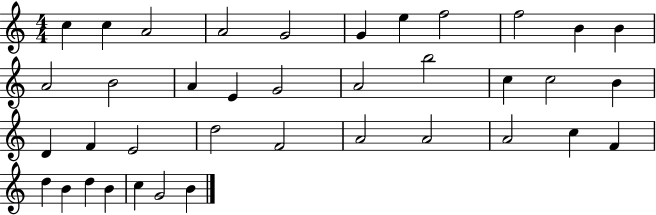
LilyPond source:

{
  \clef treble
  \numericTimeSignature
  \time 4/4
  \key c \major
  c''4 c''4 a'2 | a'2 g'2 | g'4 e''4 f''2 | f''2 b'4 b'4 | \break a'2 b'2 | a'4 e'4 g'2 | a'2 b''2 | c''4 c''2 b'4 | \break d'4 f'4 e'2 | d''2 f'2 | a'2 a'2 | a'2 c''4 f'4 | \break d''4 b'4 d''4 b'4 | c''4 g'2 b'4 | \bar "|."
}